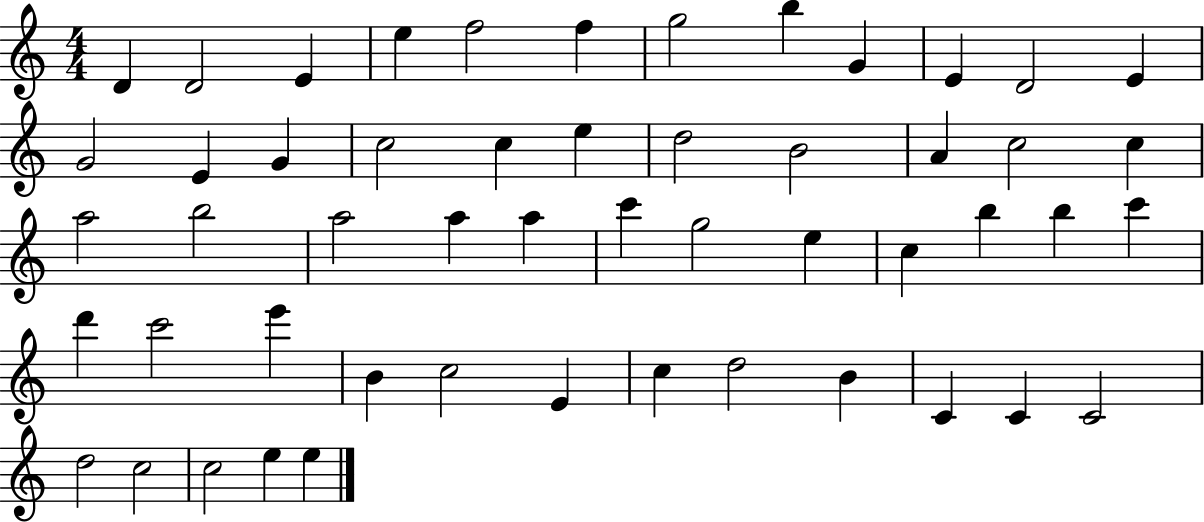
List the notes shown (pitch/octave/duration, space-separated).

D4/q D4/h E4/q E5/q F5/h F5/q G5/h B5/q G4/q E4/q D4/h E4/q G4/h E4/q G4/q C5/h C5/q E5/q D5/h B4/h A4/q C5/h C5/q A5/h B5/h A5/h A5/q A5/q C6/q G5/h E5/q C5/q B5/q B5/q C6/q D6/q C6/h E6/q B4/q C5/h E4/q C5/q D5/h B4/q C4/q C4/q C4/h D5/h C5/h C5/h E5/q E5/q